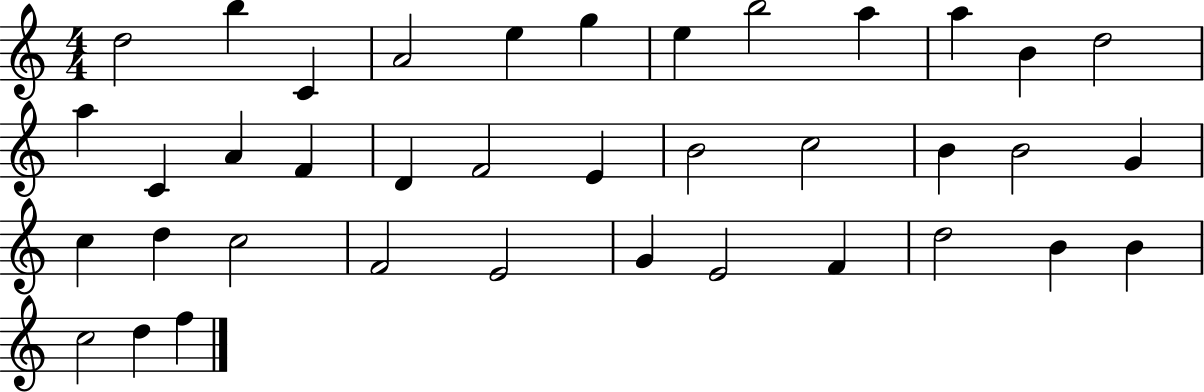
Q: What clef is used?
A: treble